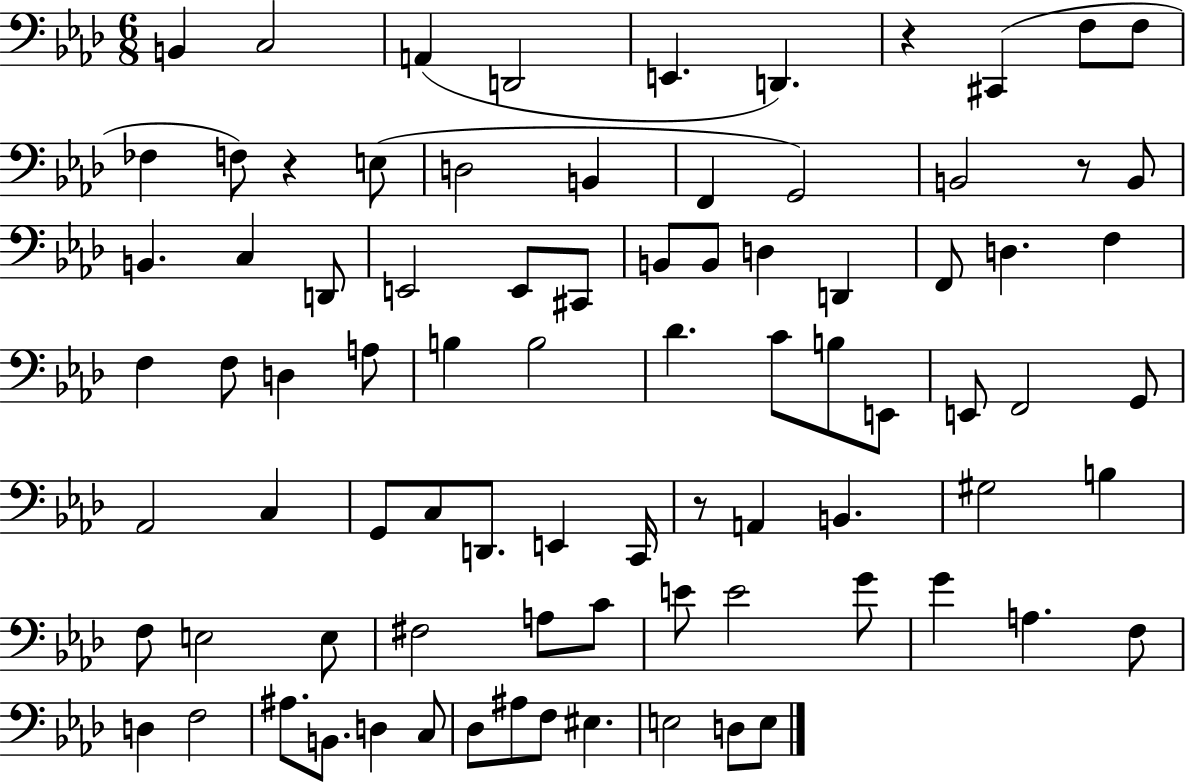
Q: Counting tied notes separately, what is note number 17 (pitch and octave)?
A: B2